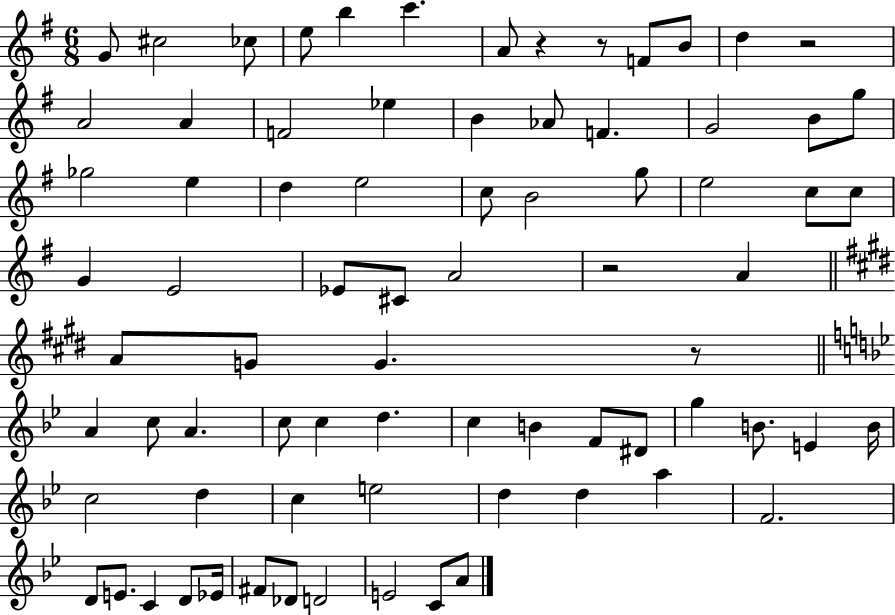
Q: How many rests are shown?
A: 5